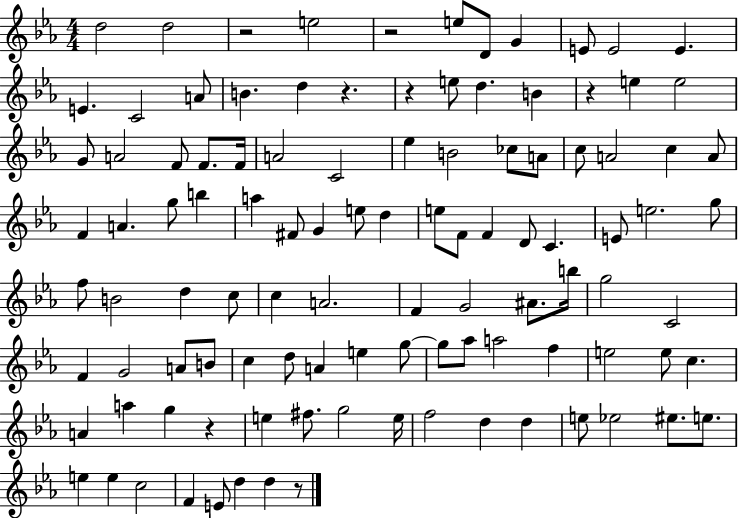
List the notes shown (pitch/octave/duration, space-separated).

D5/h D5/h R/h E5/h R/h E5/e D4/e G4/q E4/e E4/h E4/q. E4/q. C4/h A4/e B4/q. D5/q R/q. R/q E5/e D5/q. B4/q R/q E5/q E5/h G4/e A4/h F4/e F4/e. F4/s A4/h C4/h Eb5/q B4/h Cb5/e A4/e C5/e A4/h C5/q A4/e F4/q A4/q. G5/e B5/q A5/q F#4/e G4/q E5/e D5/q E5/e F4/e F4/q D4/e C4/q. E4/e E5/h. G5/e F5/e B4/h D5/q C5/e C5/q A4/h. F4/q G4/h A#4/e. B5/s G5/h C4/h F4/q G4/h A4/e B4/e C5/q D5/e A4/q E5/q G5/e G5/e Ab5/e A5/h F5/q E5/h E5/e C5/q. A4/q A5/q G5/q R/q E5/q F#5/e. G5/h E5/s F5/h D5/q D5/q E5/e Eb5/h E#5/e. E5/e. E5/q E5/q C5/h F4/q E4/e D5/q D5/q R/e